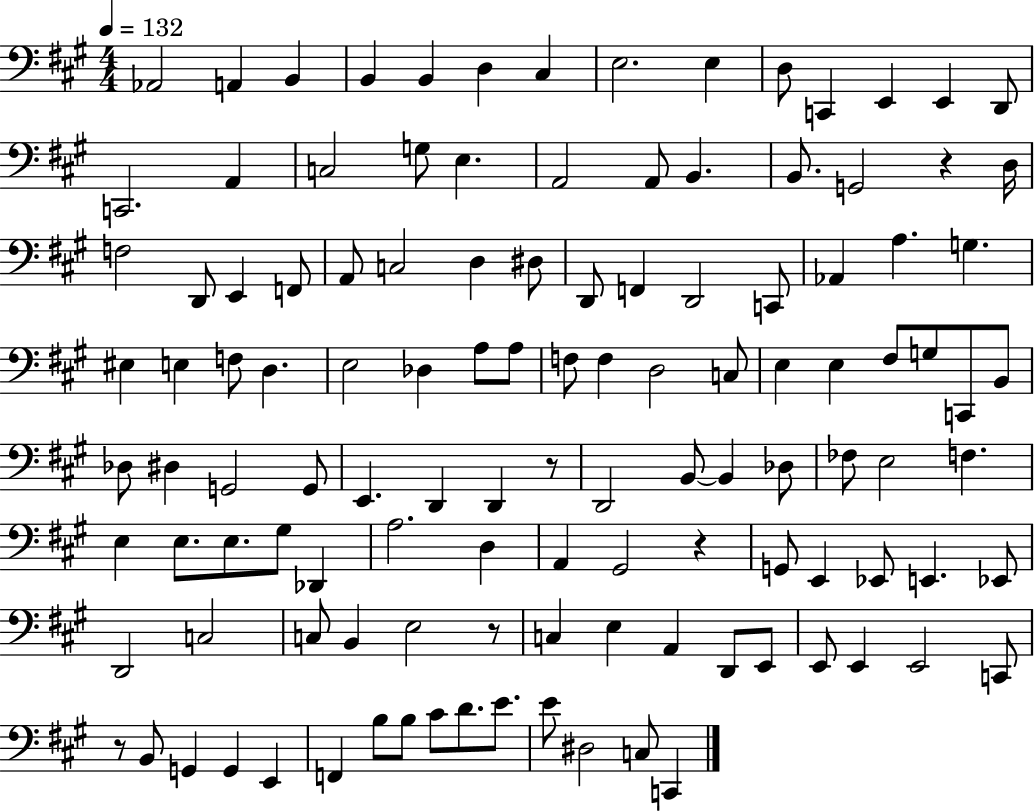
X:1
T:
M:4/4
L:1/8
Q:1/4=132
K:A clef=bass
_A,,4 =A,,2 B,,2 | B,,2 B,,2 D,2 C,2 | E,6 E,2 | D, =C,,2 E,,2 E,,2 D,, |
=C,,6 A,,2 | =C,4 =G, E,3 | A,,4 A,, B,,3 | B,,3/2 =G,,4 z2 D,/2 |
=F,4 D,, E,,2 =F,, | A,, =C,4 D,2 ^D, | D,, =F,,2 D,,4 =C,, | _A,,2 =A,3 =G,3 |
^E,2 =E,2 =F, D,3 | E,4 _D,2 A, A, | =F, =F,2 D,4 =C, | E,2 E,2 F, =G, =C,, B,, |
_D, ^D,2 =G,,4 =G,, | E,,3 D,,2 D,,2 z | D,,4 B,,- B,,2 _D, | _F, E,4 =F,3 |
E,2 E,3/2 E,3/2 G, _D,,2 | A,6 D,2 | A,,2 G,,4 z2 | =G,, E,,2 _E,, =E,,3 _E,, |
D,,4 =C,4 | =C, B,,2 E,4 z | =C,2 E,2 A,,2 D,, E,, | E,, E,,2 E,,4 =C,, |
z B,, =G,,2 =G,,2 E,,2 | =F,,2 B, B, C D3/2 E3/2 | E ^D,4 =C, =C,,2 |]